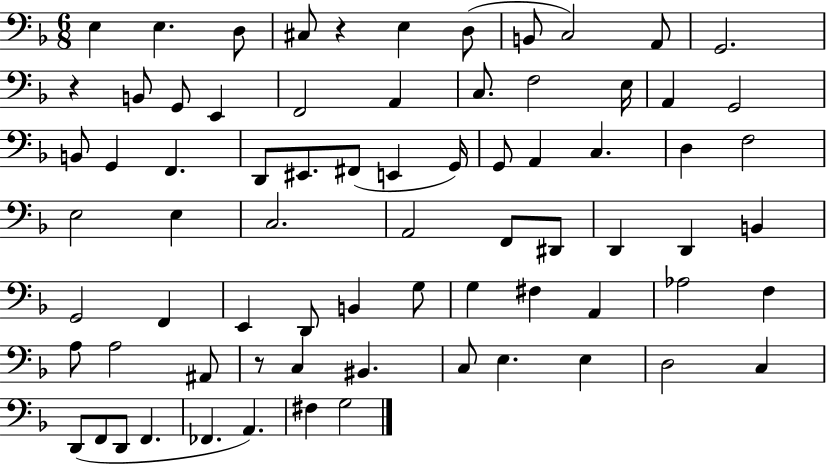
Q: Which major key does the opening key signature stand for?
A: F major